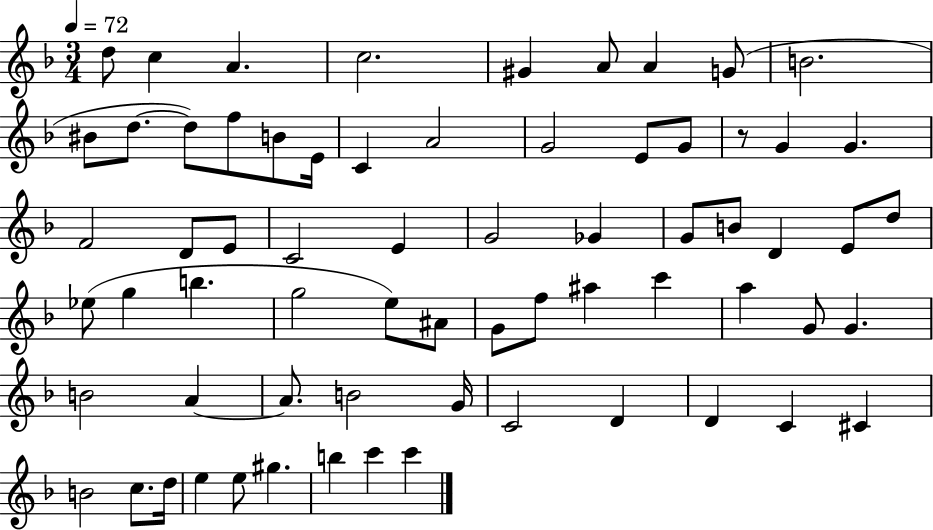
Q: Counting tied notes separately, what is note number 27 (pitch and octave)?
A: E4